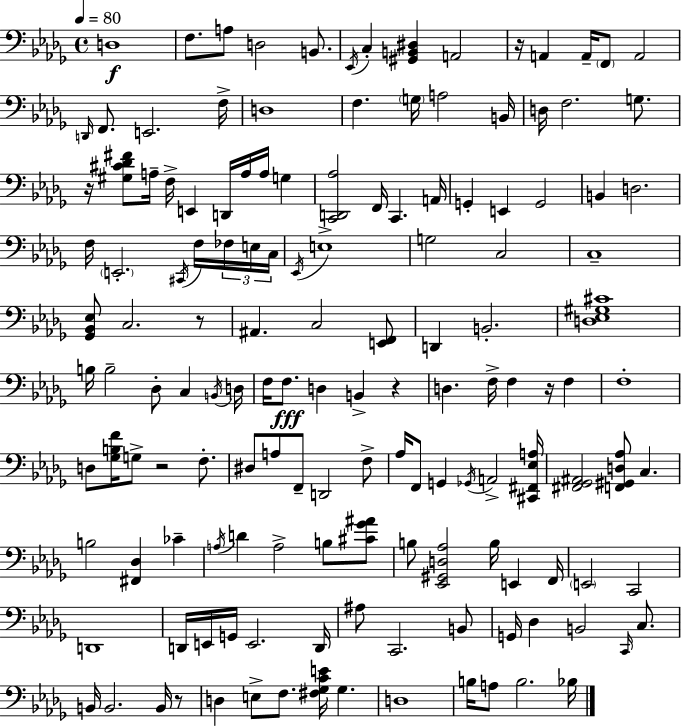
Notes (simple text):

D3/w F3/e. A3/e D3/h B2/e. {Eb2/s} C3/q [G#2,B2,D#3]/q A2/h R/s A2/q A2/s F2/e A2/h {D2/s} F2/e. E2/h. F3/s D3/w F3/q. G3/s A3/h B2/s D3/s F3/h. G3/e. R/s [G#3,C#4,Db4,F#4]/e A3/s F3/s E2/q D2/s A3/s A3/s G3/q [C2,D2,Ab3]/h F2/s C2/q. A2/s G2/q E2/q G2/h B2/q D3/h. F3/s E2/h. {C#2/s} F3/s 3(Fb3/s E3/s C3/s) {Eb2/s} E3/w G3/h C3/h C3/w [Gb2,Bb2,Eb3]/e C3/h. R/e A#2/q. C3/h [E2,F2]/e D2/q B2/h. [D3,Eb3,G#3,C#4]/w B3/s B3/h Db3/e C3/q {B2/s} D3/s F3/s F3/e. D3/q B2/q R/q D3/q. F3/s F3/q R/s F3/q F3/w D3/e [Gb3,B3,F4]/s G3/e R/h F3/e. D#3/e A3/e F2/e D2/h F3/e Ab3/s F2/e G2/q {Gb2/s} A2/h [C#2,F#2,Eb3,A3]/s [F#2,Gb2,A#2]/h [F2,G#2,D3,Ab3]/e C3/q. B3/h [F#2,Db3]/q Cb4/q {A3/s} D4/q A3/h B3/e [C#4,Gb4,A#4]/e B3/e [Eb2,G#2,D3,Ab3]/h B3/s E2/q F2/s E2/h C2/h D2/w D2/s E2/s G2/s E2/h. D2/s A#3/e C2/h. B2/e G2/s Db3/q B2/h {C2/s} C3/e. B2/s B2/h. B2/s R/e D3/q E3/e F3/e. [F#3,Gb3,C4,E4]/s Gb3/q. D3/w B3/s A3/e B3/h. Bb3/s